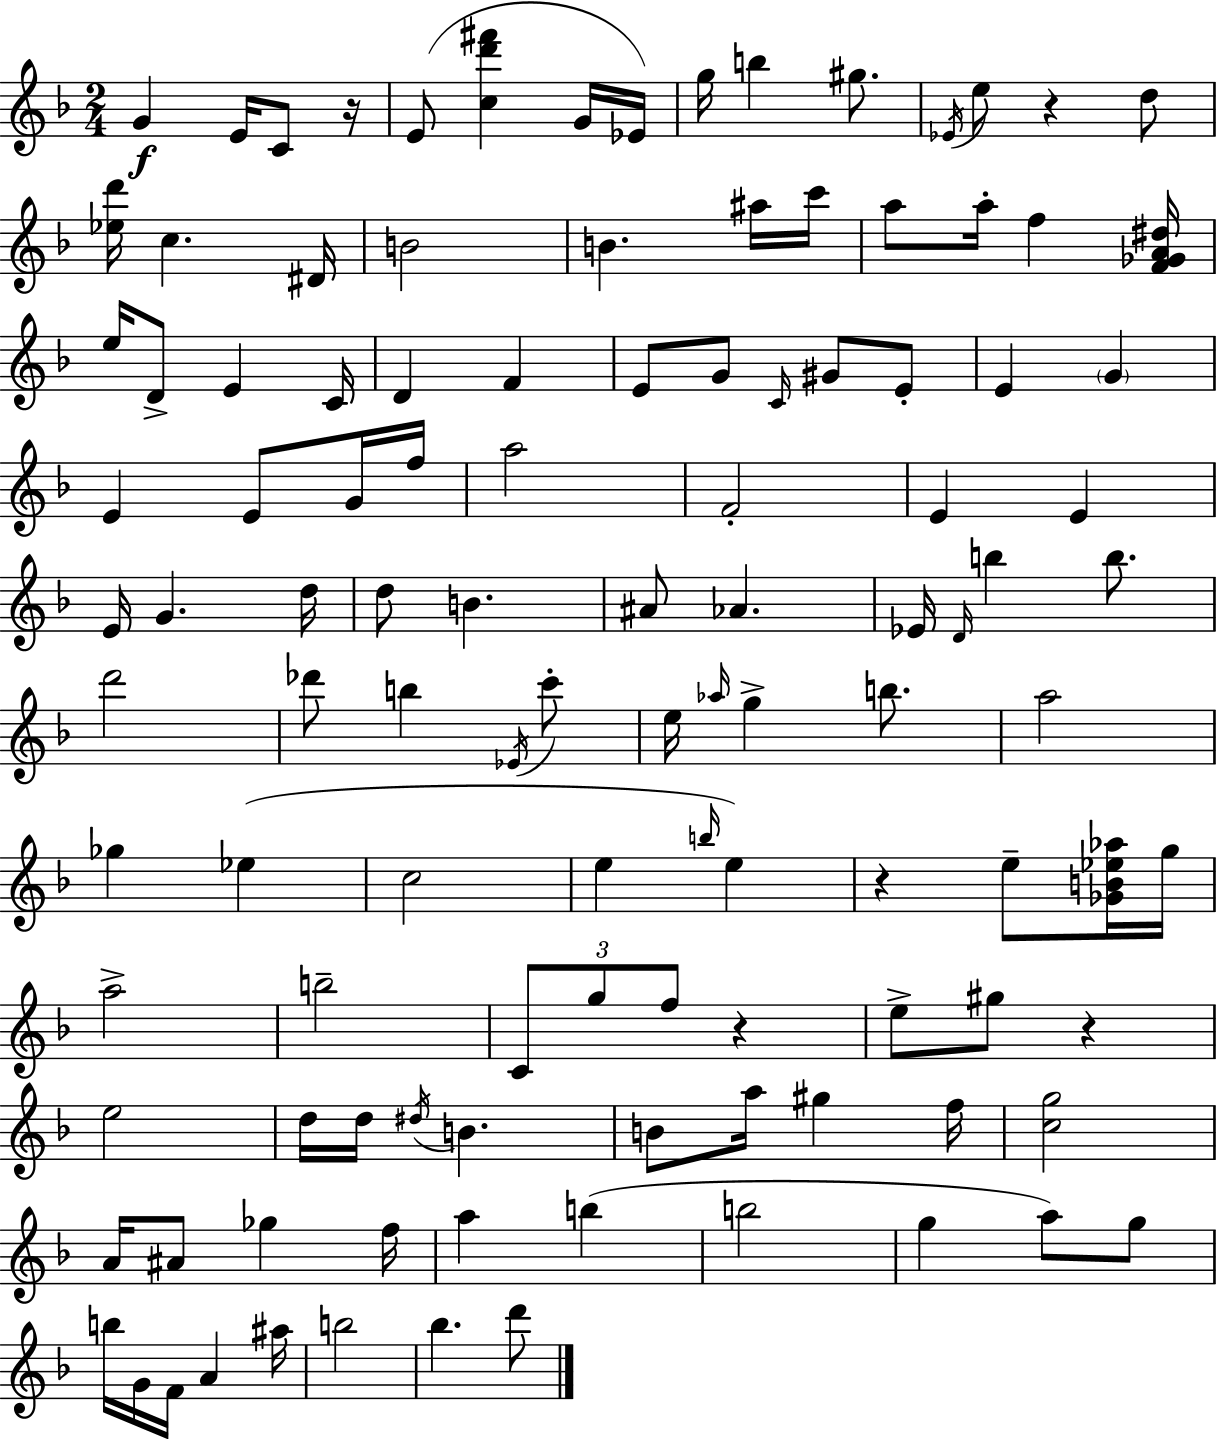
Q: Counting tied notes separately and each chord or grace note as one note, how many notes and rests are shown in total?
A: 115